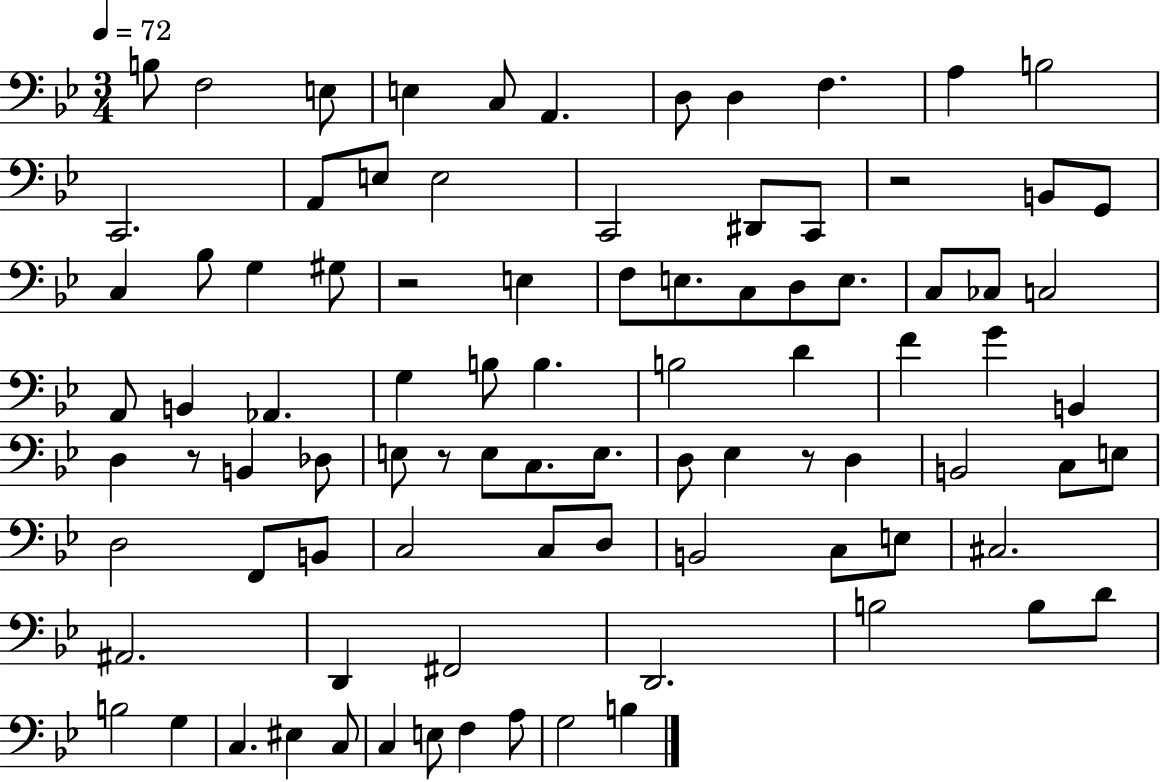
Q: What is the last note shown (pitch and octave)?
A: B3